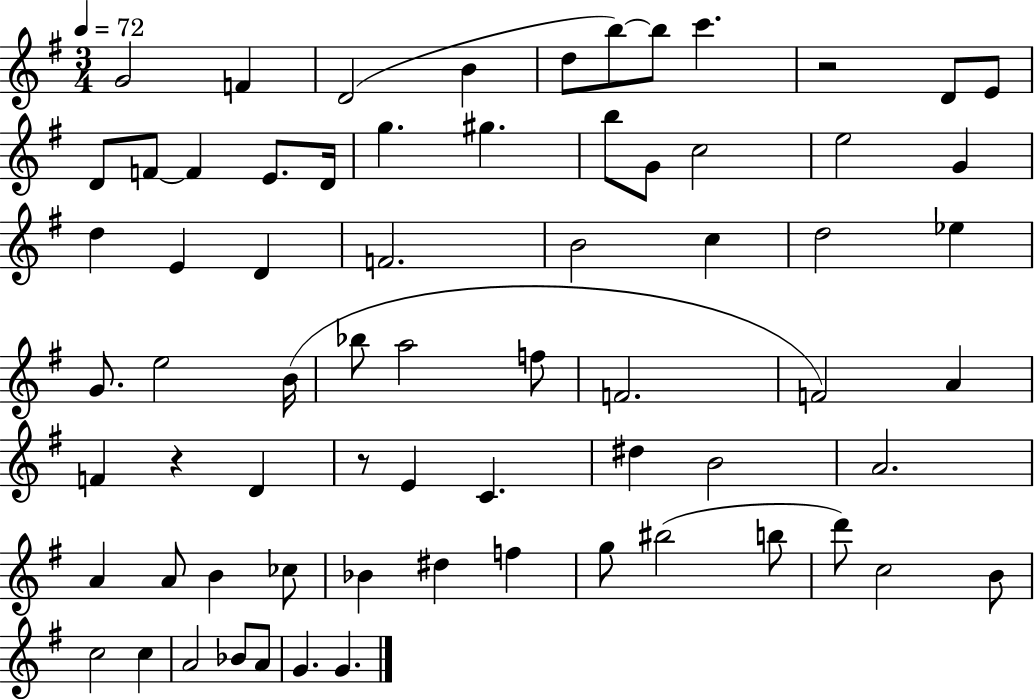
G4/h F4/q D4/h B4/q D5/e B5/e B5/e C6/q. R/h D4/e E4/e D4/e F4/e F4/q E4/e. D4/s G5/q. G#5/q. B5/e G4/e C5/h E5/h G4/q D5/q E4/q D4/q F4/h. B4/h C5/q D5/h Eb5/q G4/e. E5/h B4/s Bb5/e A5/h F5/e F4/h. F4/h A4/q F4/q R/q D4/q R/e E4/q C4/q. D#5/q B4/h A4/h. A4/q A4/e B4/q Cb5/e Bb4/q D#5/q F5/q G5/e B#5/h B5/e D6/e C5/h B4/e C5/h C5/q A4/h Bb4/e A4/e G4/q. G4/q.